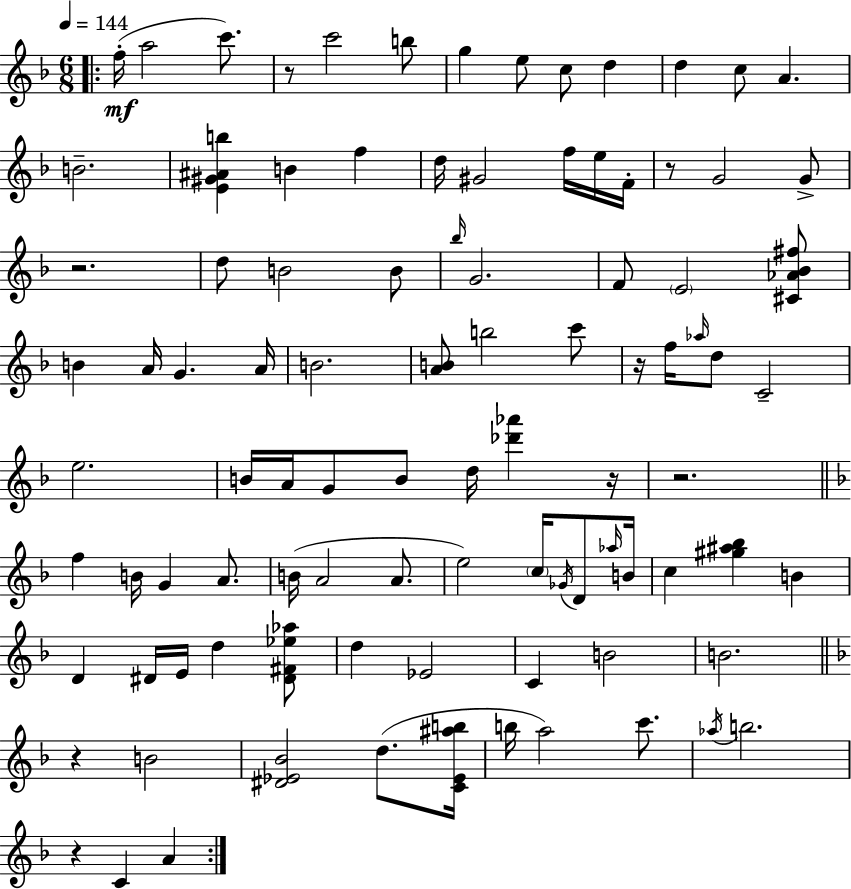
X:1
T:
M:6/8
L:1/8
Q:1/4=144
K:Dm
|: (!mf!.f/2 a4 c'3/2) | z c'4 =b | g2 e c d2 | d2 c A3 |
!tenuto!=B6 | [E^G^A=b]2 =B2 f2 | d/2 ^G4 f/2 e/2 .F/2 | z G4 !accent!G |
z6 | d =B4 =B | {b/2} G6 | F E4 [^C_AB^f] |
=B2 A/2 G3 A/2 | =B6 | [A=B] =b4 c' | z/2 f/2 {_a/2} d !tenuto!C4 |
e6 | =B/2 A/2 G =B d/2 [_d'_a']2 z/2 | z6 ||
K:F
f2 =B/2 G2 A3/2 | (=B/2 A4 A3/2 | e4) c/2 {/_G/2} D {_a/2} =B/2 | c2 [^g^ab]2 =B2 |
D2 ^D/2 E/2 =d2 [^D^F_e_a] | d2 _E4 | C2 =B4 | =B6 ||
K:F
z2 =B4 | [^D_EB]4 (=d3/2 [C_E^a=b]/2 | =b/2 a4) c'3/2 | {/_a/2} =b6 |
z2 C2 A2 :|